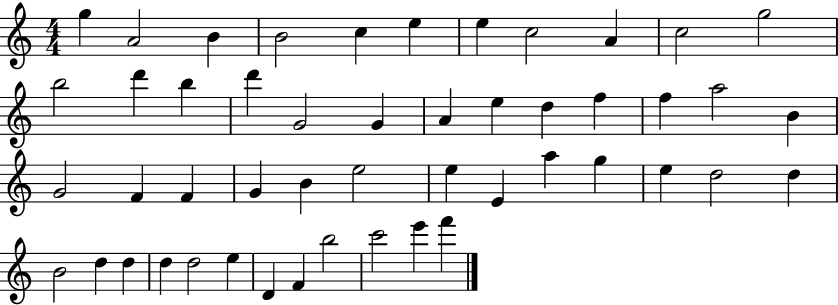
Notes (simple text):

G5/q A4/h B4/q B4/h C5/q E5/q E5/q C5/h A4/q C5/h G5/h B5/h D6/q B5/q D6/q G4/h G4/q A4/q E5/q D5/q F5/q F5/q A5/h B4/q G4/h F4/q F4/q G4/q B4/q E5/h E5/q E4/q A5/q G5/q E5/q D5/h D5/q B4/h D5/q D5/q D5/q D5/h E5/q D4/q F4/q B5/h C6/h E6/q F6/q